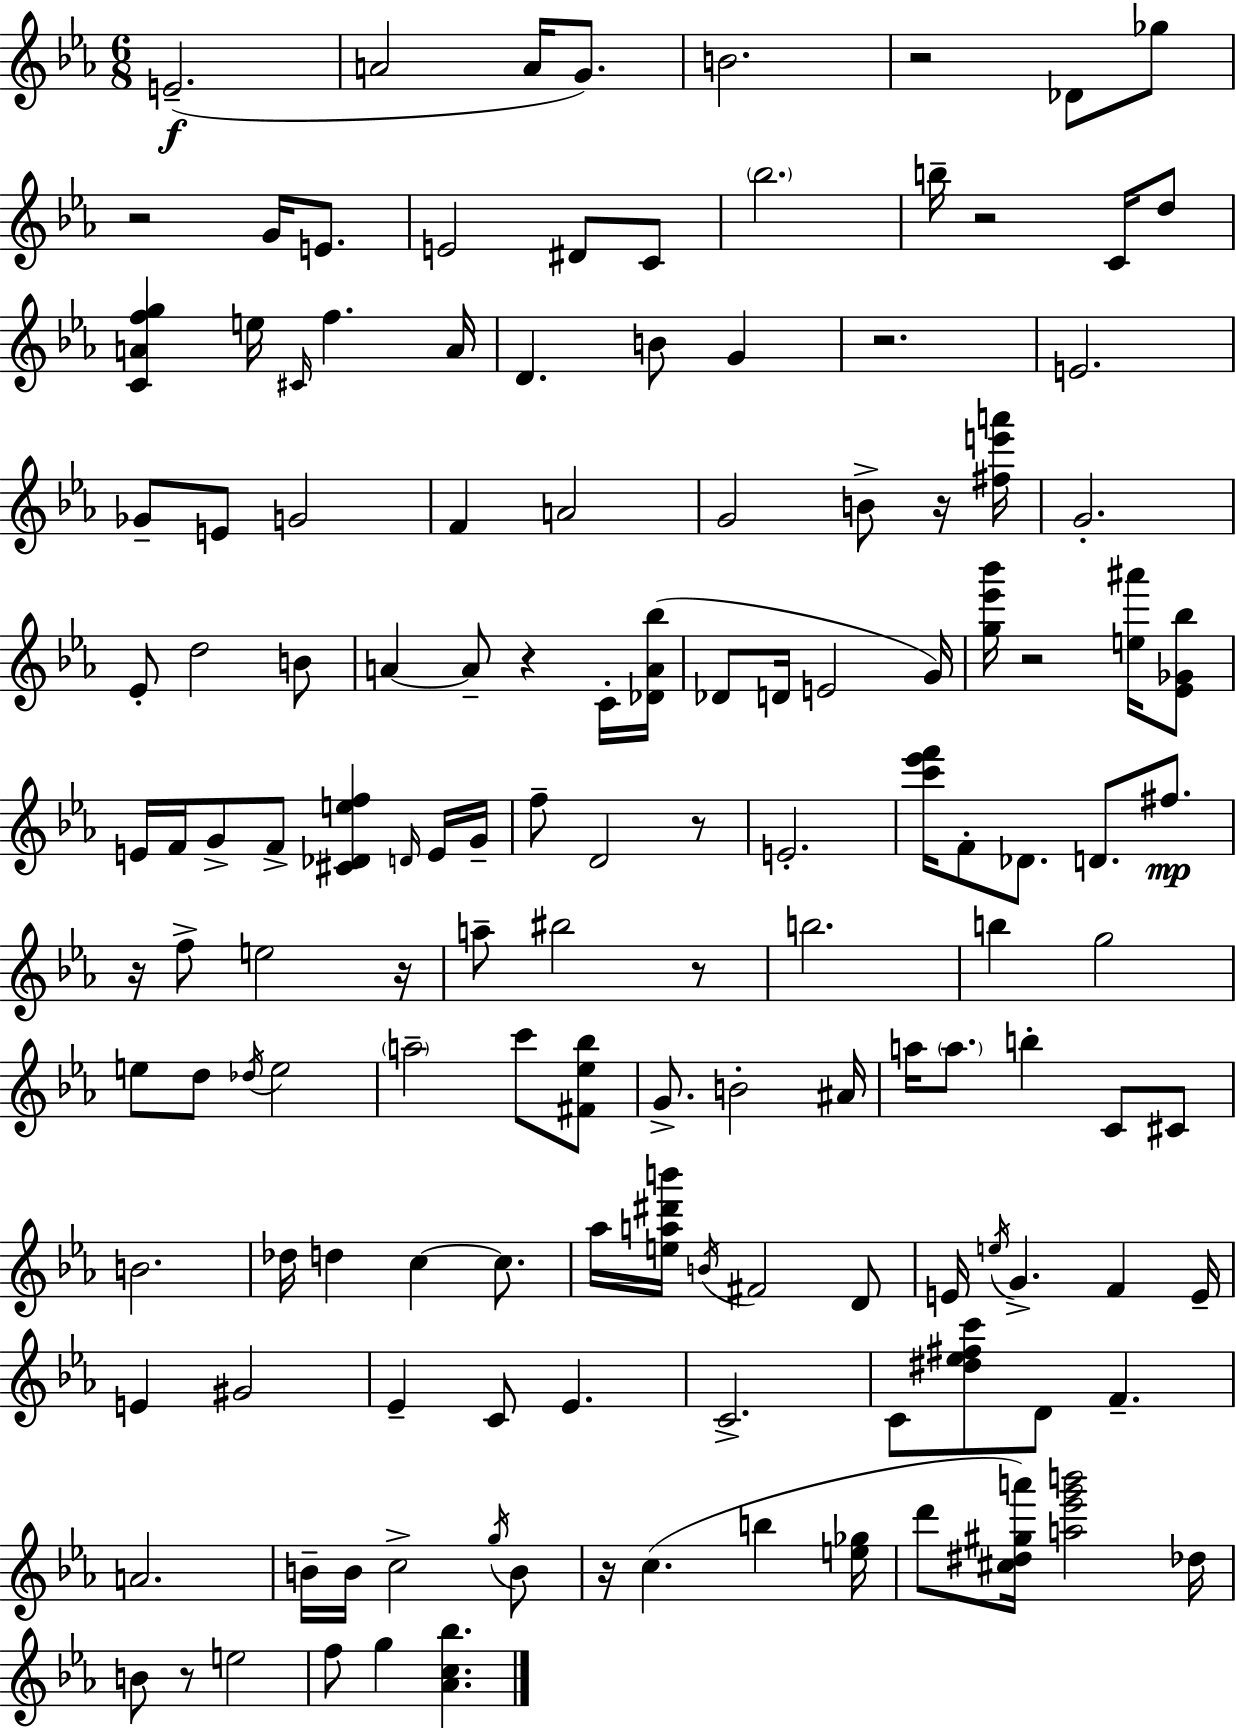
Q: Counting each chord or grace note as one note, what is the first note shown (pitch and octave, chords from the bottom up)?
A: E4